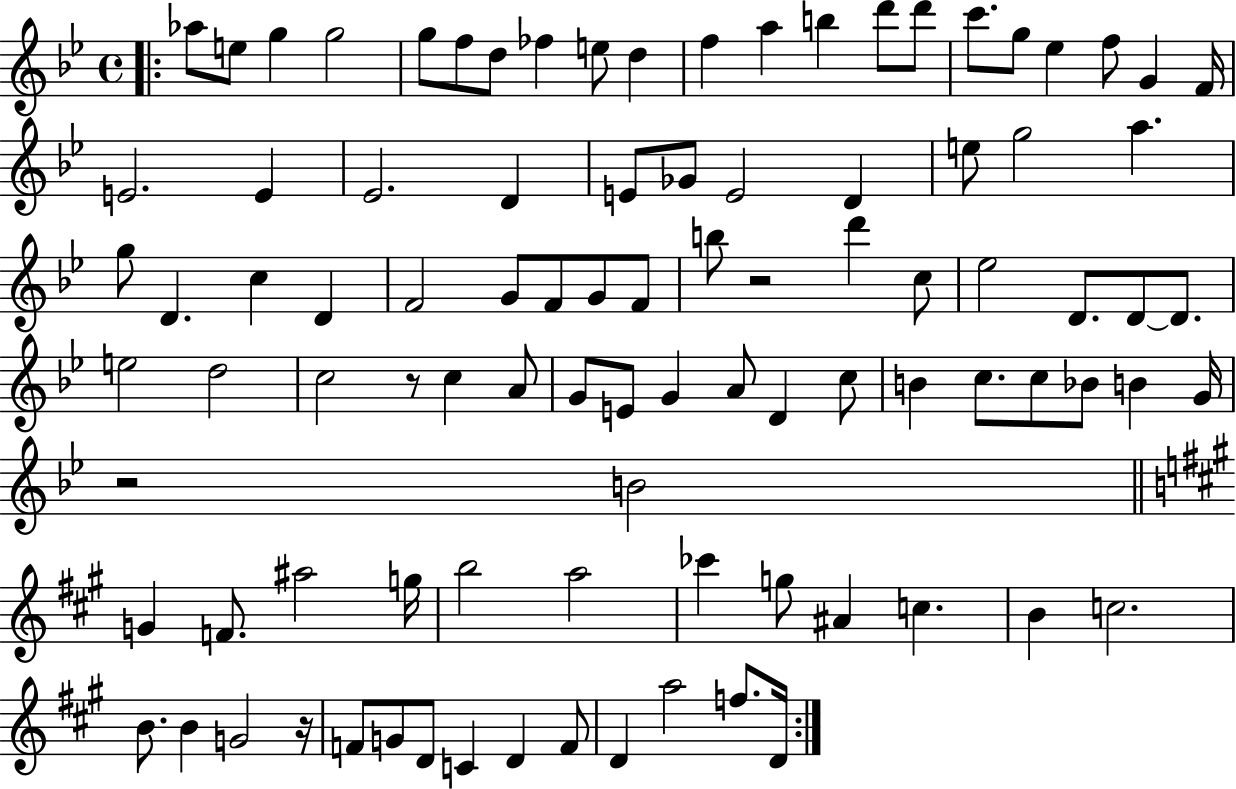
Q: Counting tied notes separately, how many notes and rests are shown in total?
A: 95